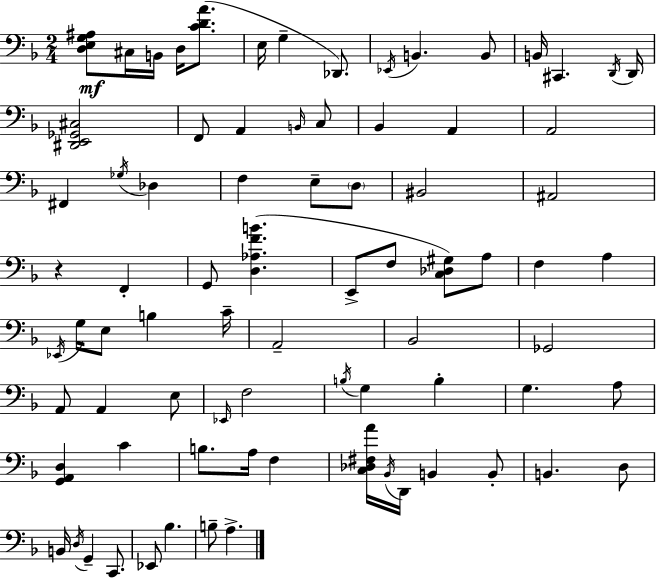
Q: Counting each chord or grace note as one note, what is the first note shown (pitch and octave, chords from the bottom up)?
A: [D3,E3,G3,A#3]